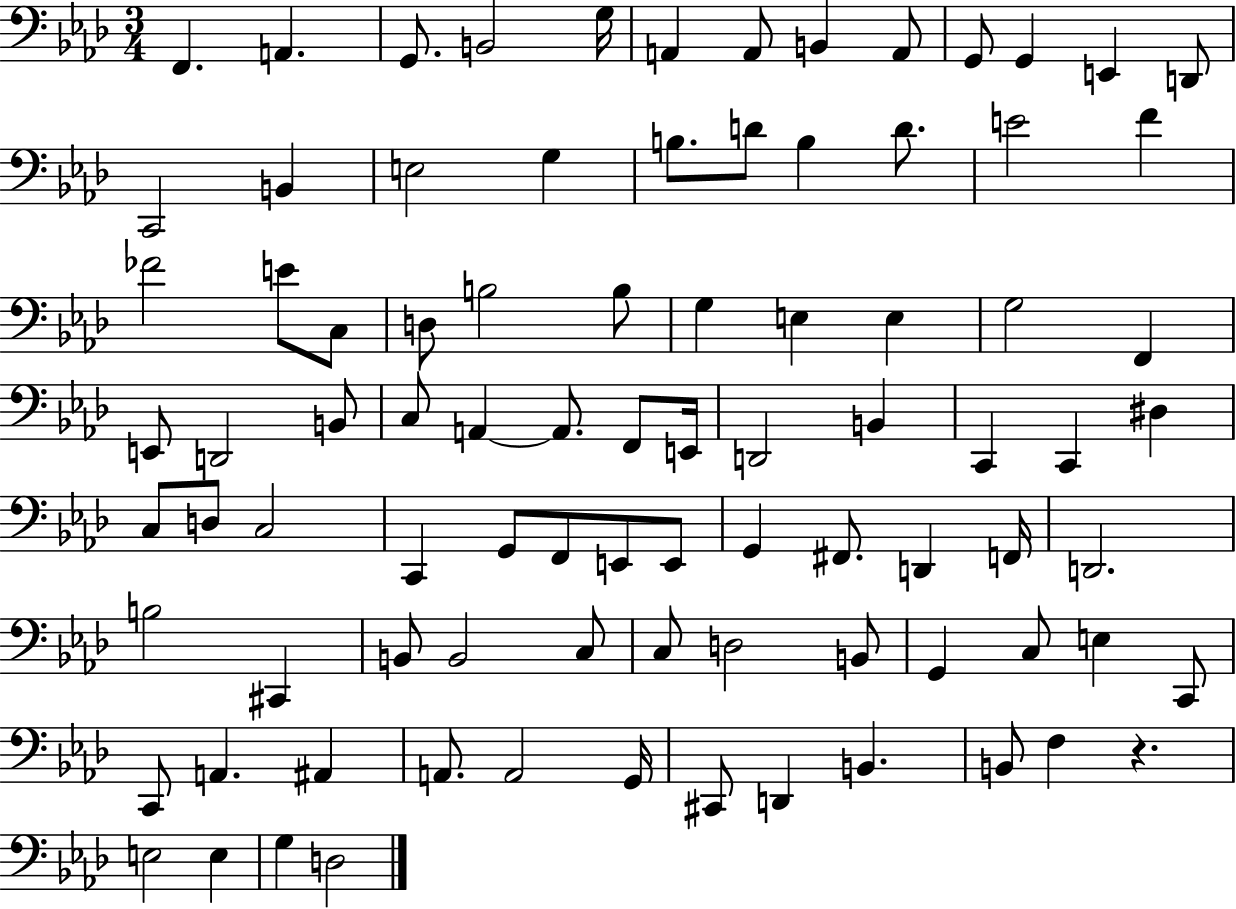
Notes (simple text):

F2/q. A2/q. G2/e. B2/h G3/s A2/q A2/e B2/q A2/e G2/e G2/q E2/q D2/e C2/h B2/q E3/h G3/q B3/e. D4/e B3/q D4/e. E4/h F4/q Fb4/h E4/e C3/e D3/e B3/h B3/e G3/q E3/q E3/q G3/h F2/q E2/e D2/h B2/e C3/e A2/q A2/e. F2/e E2/s D2/h B2/q C2/q C2/q D#3/q C3/e D3/e C3/h C2/q G2/e F2/e E2/e E2/e G2/q F#2/e. D2/q F2/s D2/h. B3/h C#2/q B2/e B2/h C3/e C3/e D3/h B2/e G2/q C3/e E3/q C2/e C2/e A2/q. A#2/q A2/e. A2/h G2/s C#2/e D2/q B2/q. B2/e F3/q R/q. E3/h E3/q G3/q D3/h